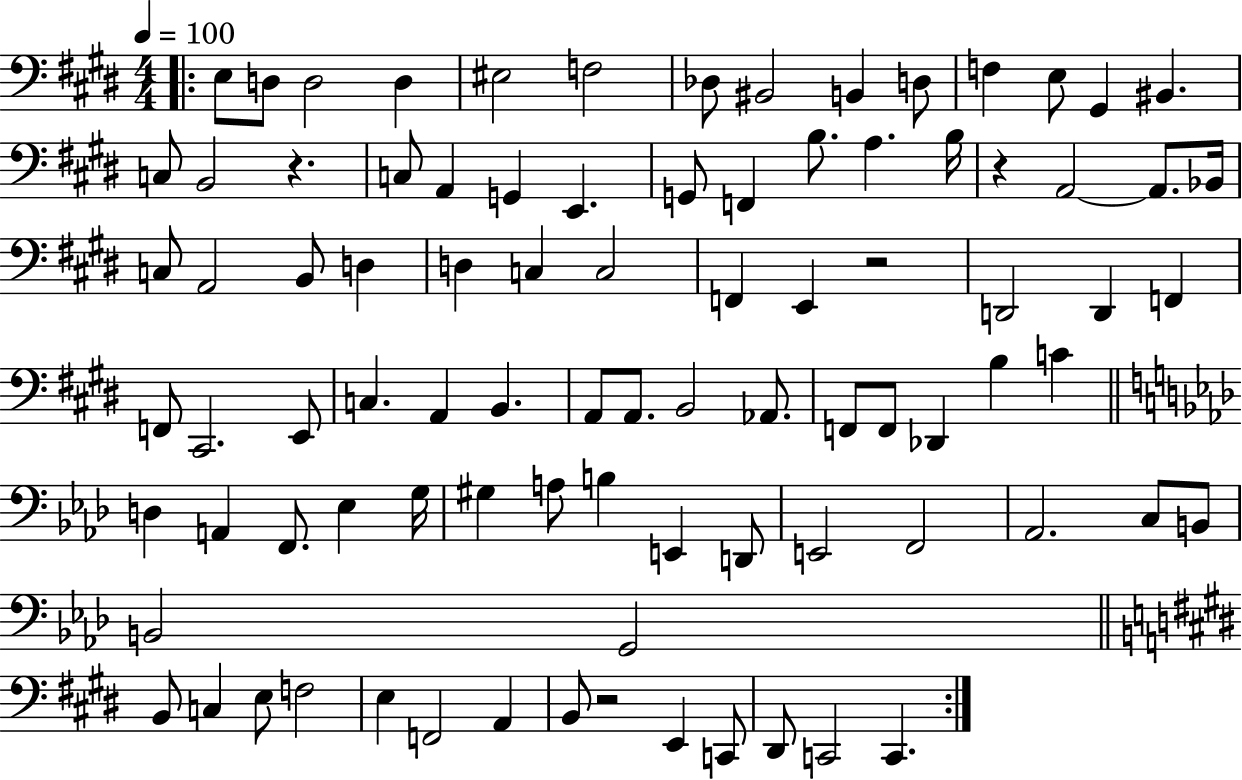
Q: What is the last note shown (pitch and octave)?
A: C2